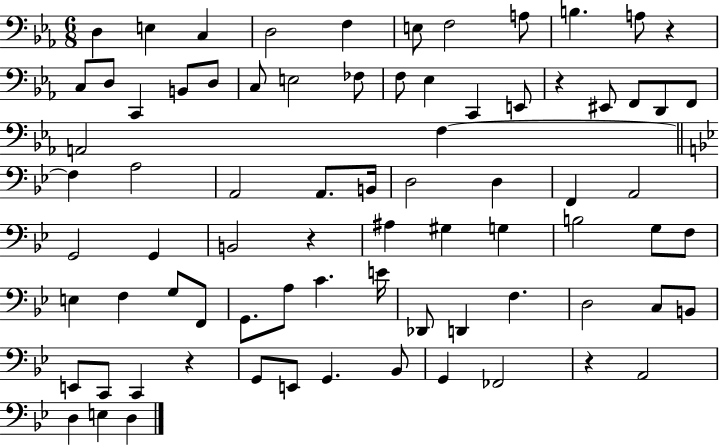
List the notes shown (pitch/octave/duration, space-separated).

D3/q E3/q C3/q D3/h F3/q E3/e F3/h A3/e B3/q. A3/e R/q C3/e D3/e C2/q B2/e D3/e C3/e E3/h Fb3/e F3/e Eb3/q C2/q E2/e R/q E#2/e F2/e D2/e F2/e A2/h F3/q F3/q A3/h A2/h A2/e. B2/s D3/h D3/q F2/q A2/h G2/h G2/q B2/h R/q A#3/q G#3/q G3/q B3/h G3/e F3/e E3/q F3/q G3/e F2/e G2/e. A3/e C4/q. E4/s Db2/e D2/q F3/q. D3/h C3/e B2/e E2/e C2/e C2/q R/q G2/e E2/e G2/q. Bb2/e G2/q Fb2/h R/q A2/h D3/q E3/q D3/q